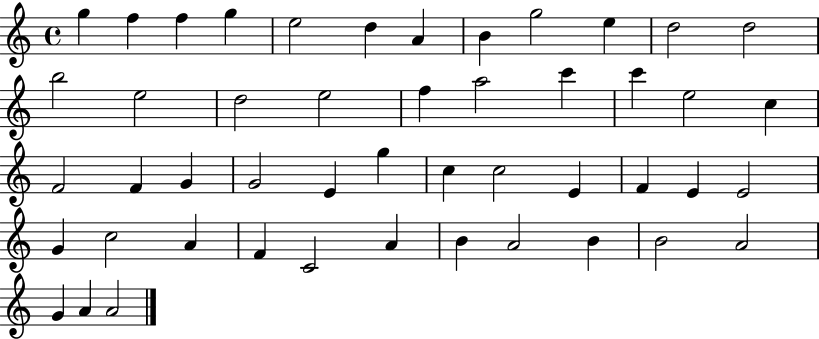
X:1
T:
M:C
L:1/8
K:C
g2 f2 f2 g2 | e4 d2 A2 | B2 g4 e2 | d4 d4 |
b4 e4 | d4 e4 | f2 a4 c'2 | c'2 e4 c2 |
F4 F2 G2 | G4 E2 g2 | c2 c4 E2 | F2 E2 E4 |
G2 c4 A2 | F2 C4 A2 | B2 A4 B2 | B4 A4 |
G2 A2 A4 |]